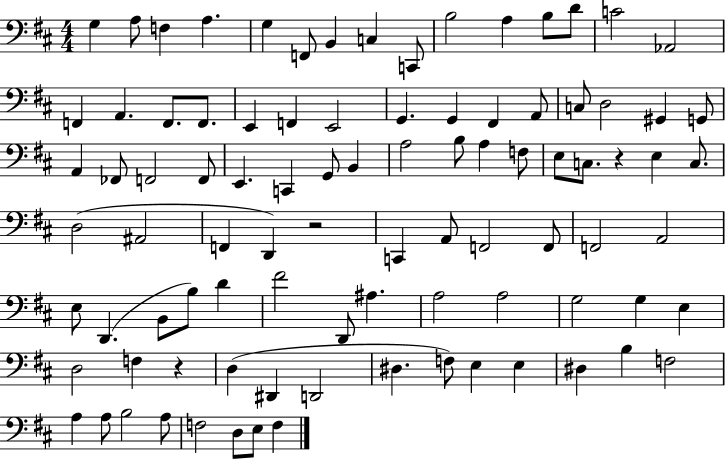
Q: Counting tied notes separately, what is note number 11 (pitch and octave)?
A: A3